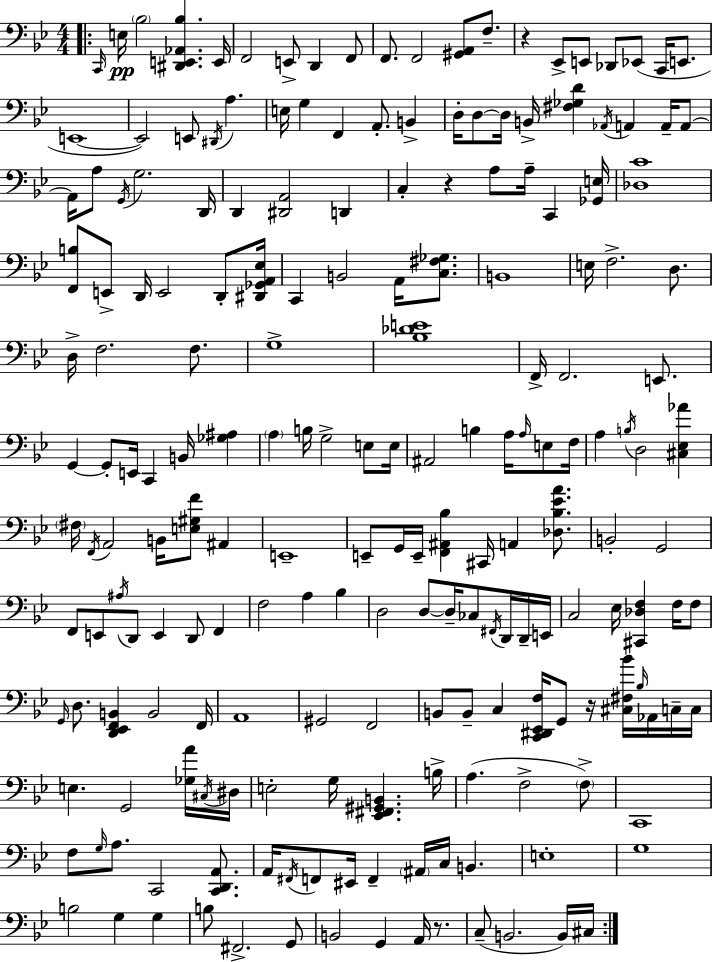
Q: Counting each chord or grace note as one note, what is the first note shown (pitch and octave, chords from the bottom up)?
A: C2